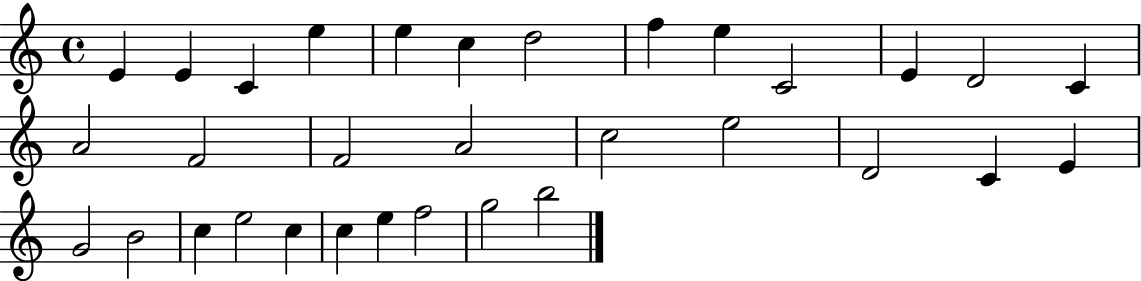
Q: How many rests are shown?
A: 0